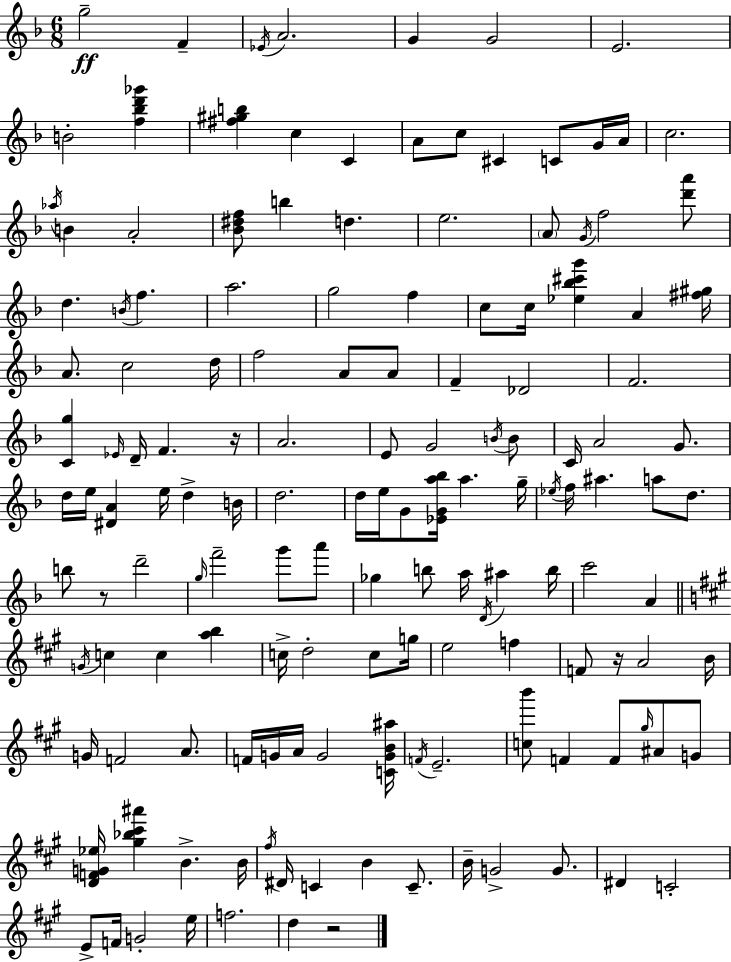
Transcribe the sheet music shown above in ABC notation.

X:1
T:
M:6/8
L:1/8
K:F
!ff!!tenuto!g4 !tenuto!F2 | {/_E/2} A6 | G2 G4 | E6 |
.=B4 [f_bd'_g']2 | [^f^g=b]2 c2 C2 | A c ^C2 =C G/2 A/2 | c6 |
{/_a/2} =B2 .=A4 | [B^df] =b2 =d3 | e6 | A {/G/2} f4 [d'a'] |
d3 {/=B/2} f3 | a6 | g4 f2 | c c/2 [_eb^c'g']2 A2 [^f^g]/2 |
A3/2 c4 d/2 | f4 A A | !tenuto!F2 _D4 | F6 |
[Cg]2 {_E/2} !tenuto!D/2 F3 z/2 | A6 | E G4 {/=B/2} =B | C/2 A4 G3/2 |
d/2 e/2 [^DA]2 e/2 !accent!=d2 =B/2 | d6 | d/2 e/2 G [_EGab]/2 a3 !tenuto!g/2 | {/_e/2} f/2 ^a3 =a d3/2 |
=b z !tenuto!d'4 | {g/2} !tenuto!f'4 g' a' | _g2 =b a/2 {/D/2} ^a2 =b/2 | c'4 A2 ||
K:A
{/=G/2} =c2 =c2 [ab]2 | !accent!=c/2 .d4 =c =g/2 | e4 =f2 | =F z/2 A4 B/2 |
=G/2 =F4 A3/2 | =F/2 =G/2 A/2 =G4 [=C=GB^a]/2 | {/=F/2} !tenuto!E6 | [=cb'] =F2 =F {g/2} ^A =G |
[D=F=G_e]/2 [^g_bc'^a']2 !accent!=B3 =B/2 | {/f/2} ^D/2 =C2 B2 !tenuto!=C3/2 | !tenuto!B/2 !accent!=G4 =G3/2 | ^D2 .=C4 |
!accent!E =F/2 .=G4 e/2 | =f6 | d2 z4 |]